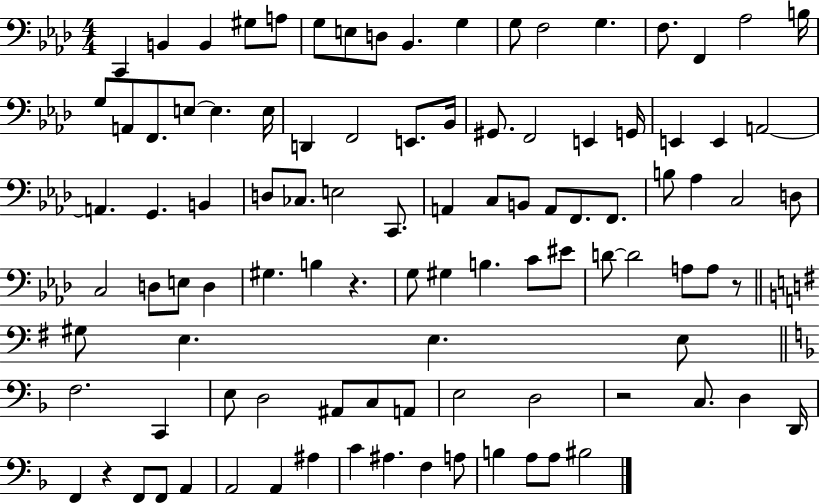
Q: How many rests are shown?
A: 4